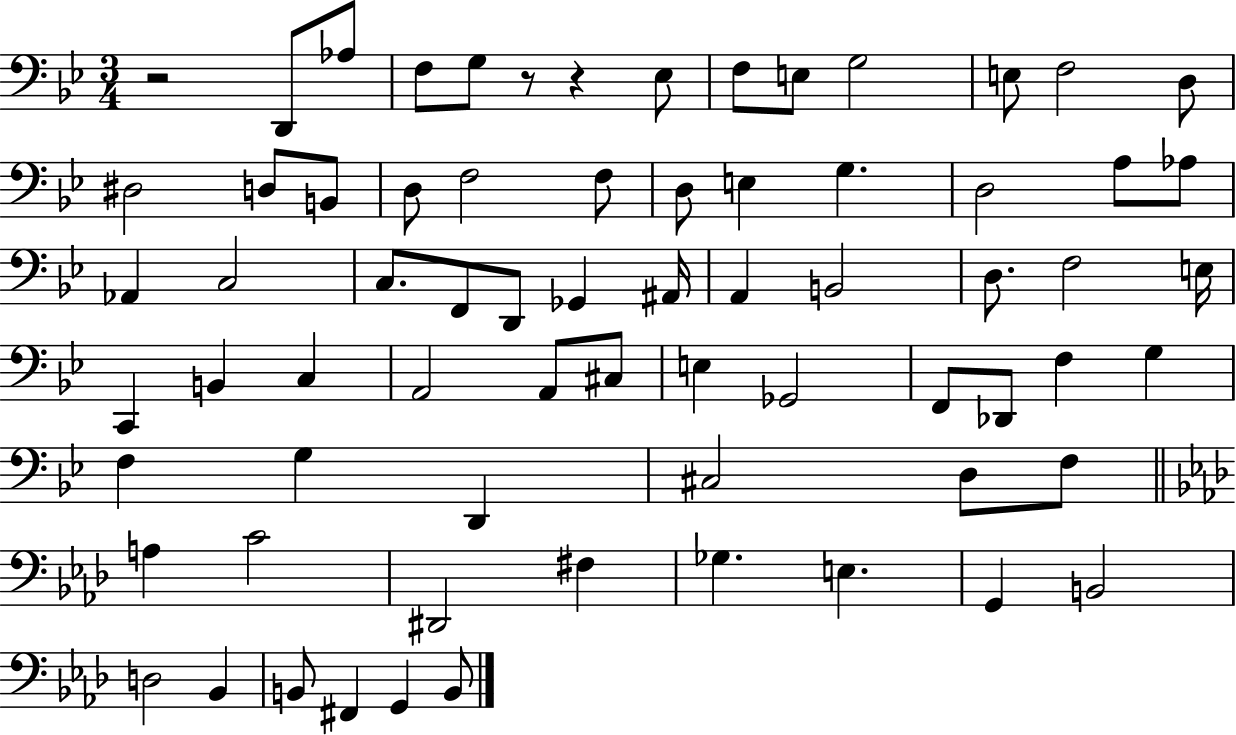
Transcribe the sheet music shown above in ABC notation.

X:1
T:
M:3/4
L:1/8
K:Bb clef=bass
z4 D,, _A, | F, G, z z2 E, | F, =E, G,4 | =E, F,4 D, |
^D,4 =D, =B,, | D, F,4 F, | D, =E,2 G,3 | D,4 A, _A, |
_A,,2 C,4 | C,3/2 F,, D,, _G,,2 ^A,,/2 | A,,2 =B,,4 | D,3/2 F,4 =E,/2 |
C,,2 =B,,2 C,2 | A,,4 A,, ^C, | =E,2 _G,,4 | F,, _D,, F,2 G,2 |
F,2 G,2 D,,2 | ^C,4 D, F, ||
K:Fm clef=bass
=A,2 C4 | ^D,,4 ^F,2 | _G,3 =E,3 | G,,2 =B,,4 |
=D,4 B,,2 | =B,, ^F,,2 G,,2 =B,, |]